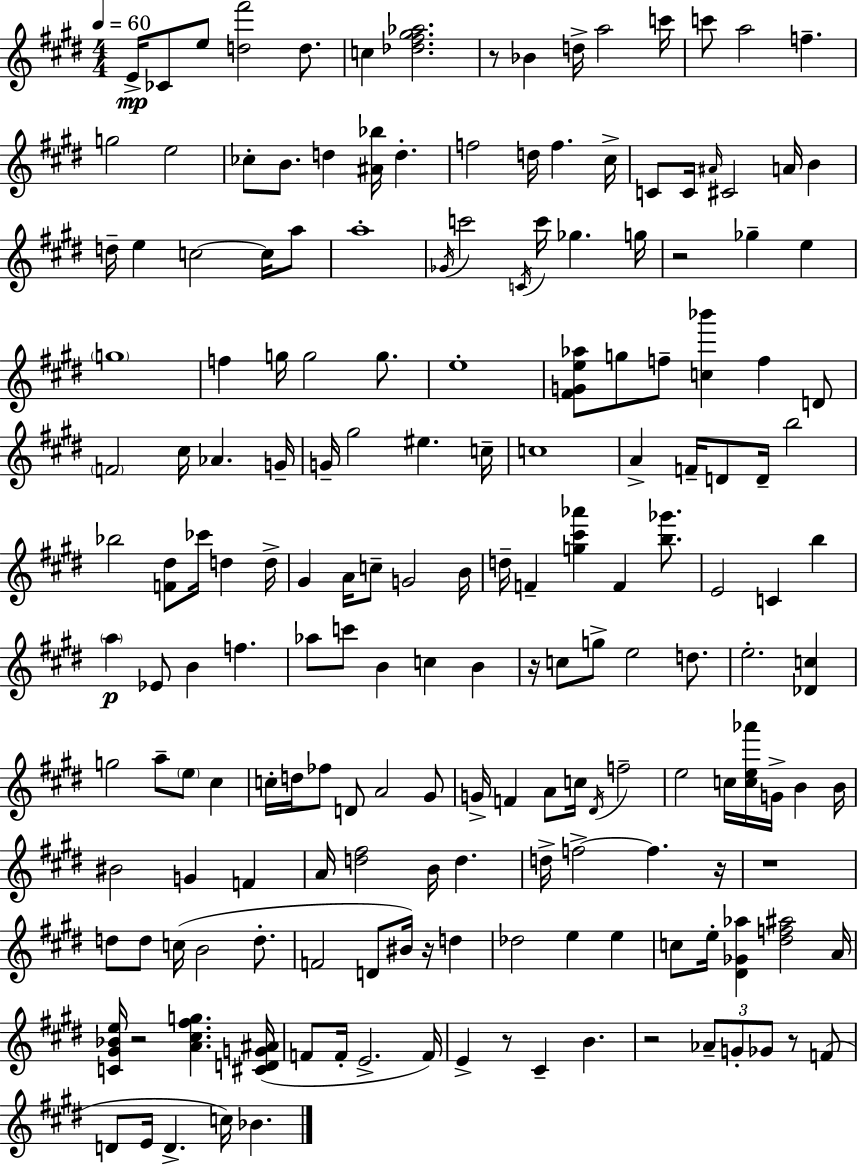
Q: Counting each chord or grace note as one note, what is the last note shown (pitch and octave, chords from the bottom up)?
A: Bb4